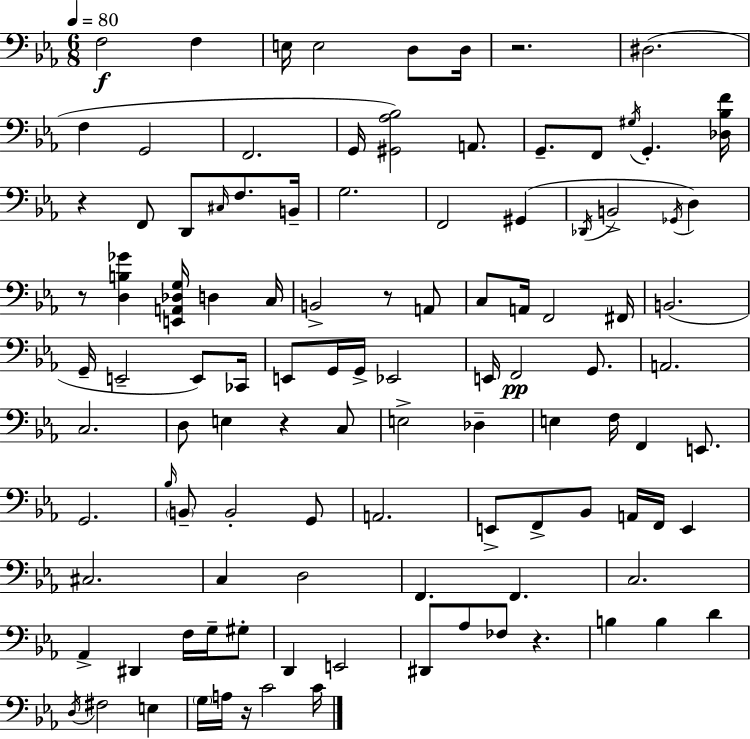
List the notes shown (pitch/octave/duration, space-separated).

F3/h F3/q E3/s E3/h D3/e D3/s R/h. D#3/h. F3/q G2/h F2/h. G2/s [G#2,Ab3,Bb3]/h A2/e. G2/e. F2/e {G#3/s} G2/q. [Db3,Bb3,F4]/s R/q F2/e D2/e {C#3/s} F3/e. B2/s G3/h. F2/h G#2/q {Db2/s} B2/h {Gb2/s} D3/q R/e [D3,B3,Gb4]/q [E2,A2,Db3,G3]/s D3/q C3/s B2/h R/e A2/e C3/e A2/s F2/h F#2/s B2/h. G2/s E2/h E2/e Cb2/s E2/e G2/s G2/s Eb2/h E2/s F2/h G2/e. A2/h. C3/h. D3/e E3/q R/q C3/e E3/h Db3/q E3/q F3/s F2/q E2/e. G2/h. {Bb3/s} B2/e B2/h G2/e A2/h. E2/e F2/e Bb2/e A2/s F2/s E2/q C#3/h. C3/q D3/h F2/q. F2/q. C3/h. Ab2/q D#2/q F3/s G3/s G#3/e D2/q E2/h D#2/e Ab3/e Fb3/e R/q. B3/q B3/q D4/q {D3/s} F#3/h E3/q G3/s A3/s R/s C4/h C4/s